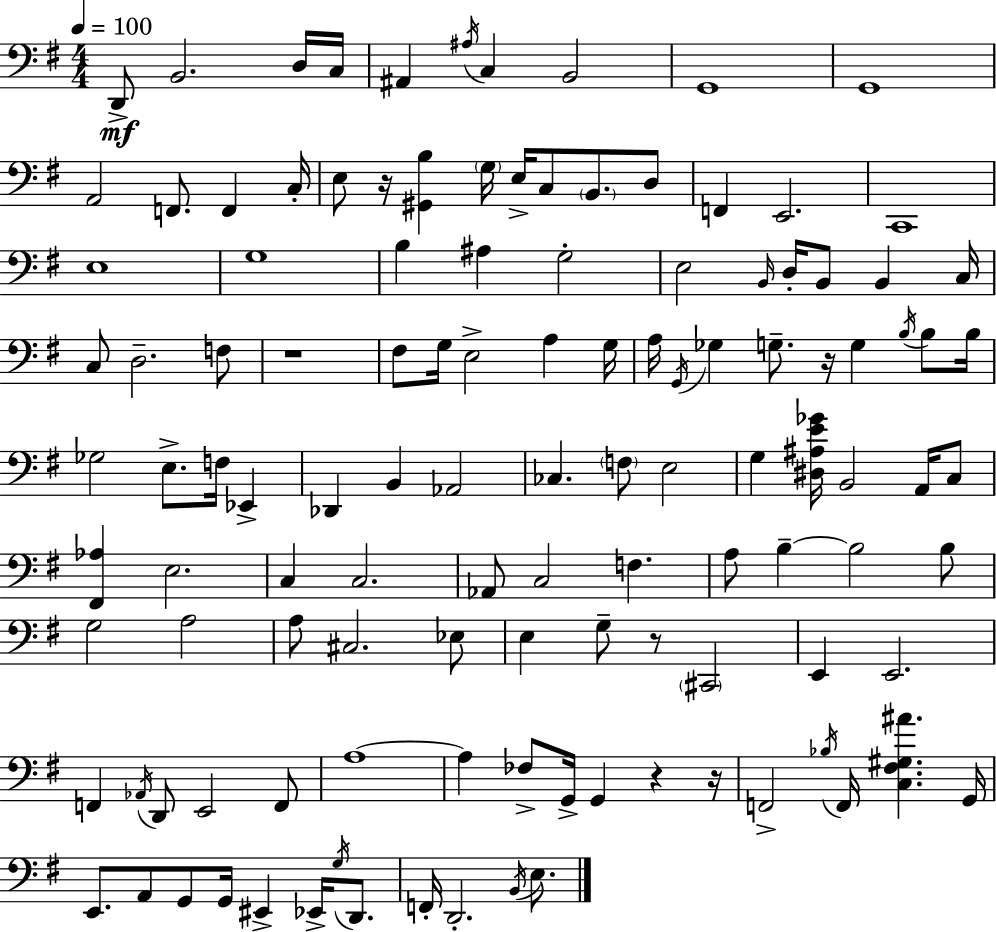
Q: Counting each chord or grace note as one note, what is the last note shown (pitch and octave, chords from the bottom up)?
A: E3